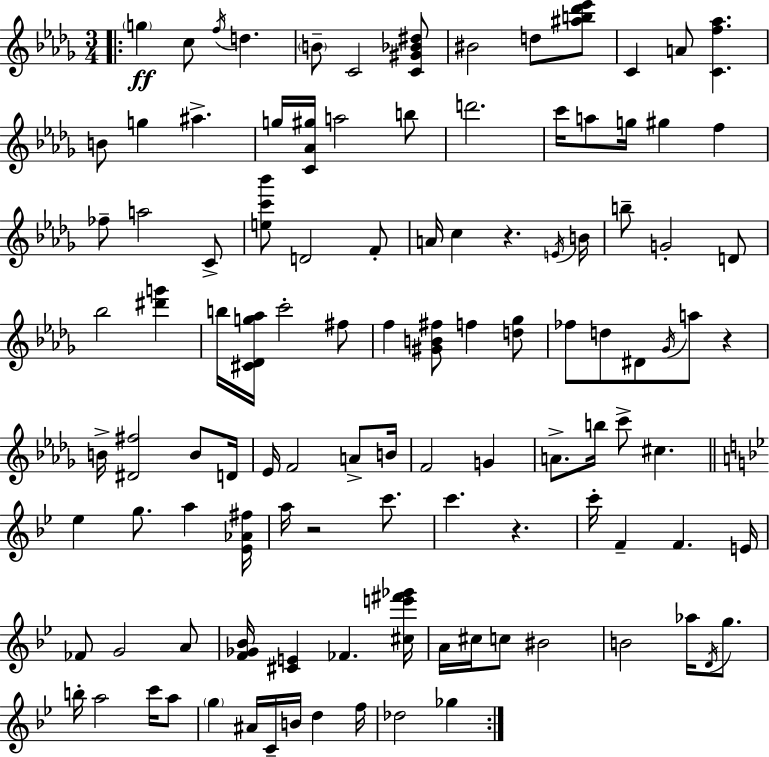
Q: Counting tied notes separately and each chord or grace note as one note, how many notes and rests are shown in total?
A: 110